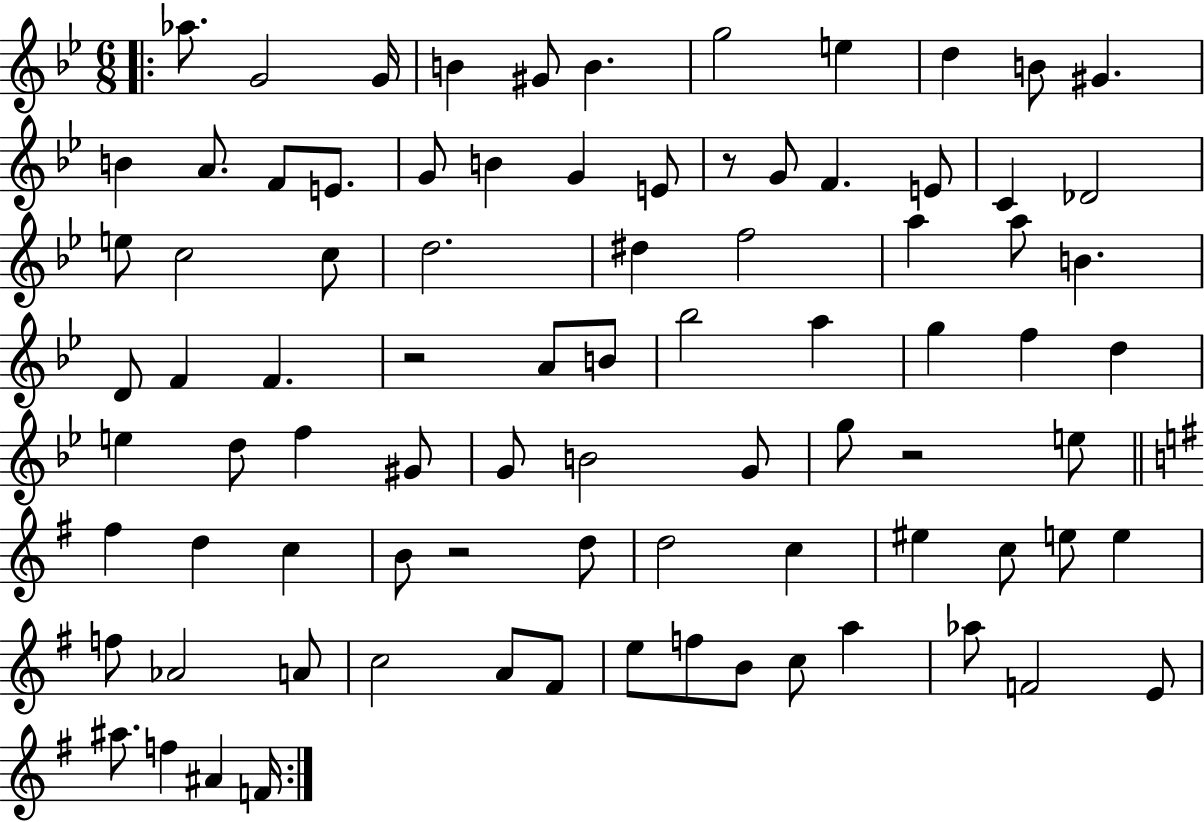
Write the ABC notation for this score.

X:1
T:
M:6/8
L:1/8
K:Bb
|: _a3/2 G4 G/2 | =B2 ^G =B3 | g4 =e2 | d2 =B ^G3 |
=B2 A3/2 F =E3/2 | G =B2 G2 =E | z G F3 =E | C2 _D4 |
=e c4 c | d6 | ^d2 f4 | a2 a =B3 |
D F2 F3 | z4 A =B | b4 a2 | g2 f2 d2 |
=e2 d f2 ^G | G =B4 G | g z4 =e ||
K:G
f2 d2 c2 | B z4 d | d4 c2 | ^e2 c =e =e2 |
=f _A4 =A | c4 A F | e =f B c a2 | _a =F4 E |
^a3/2 =f2 ^A2 =F/2 :|